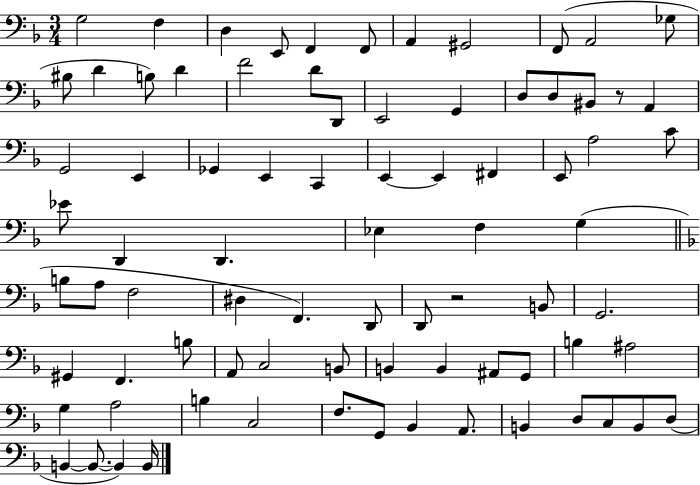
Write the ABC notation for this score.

X:1
T:
M:3/4
L:1/8
K:F clef=bass
G,4 F,2 | D,2 E,, F,,2 F,, | A,,2 ^G,,4 | (F,, A,,4 _G, |
^B, D2 =B,) D2 | F4 D D,, | E,,4 G,,2 | D, D, ^B,, z A,,2 |
G,,4 E,,2 | _G,,2 E,,2 C,,2 | E,,2- E,,2 ^F,,2 | E,, A,4 C |
_E D,,2 D,,3 | _E,2 F,2 (G,2 ||
K:Dm clef=bass
=B, A, F,4 | ^D,2 F,,3) =D,, | D,, z4 =B,, | G,,6 |
^G,,2 F,,3 =B, | A,, C,4 =B,, | =B,,2 =B,,2 ^A,, G,, | =B,2 ^A,4 |
G,2 A,4 | =B,2 C,4 | F,3/2 G,, B,,2 A,,3/2 | =B,,2 D, C, =B,, (D, |
=B,,2- =B,,3/2- =B,,2) =B,,/2 |]